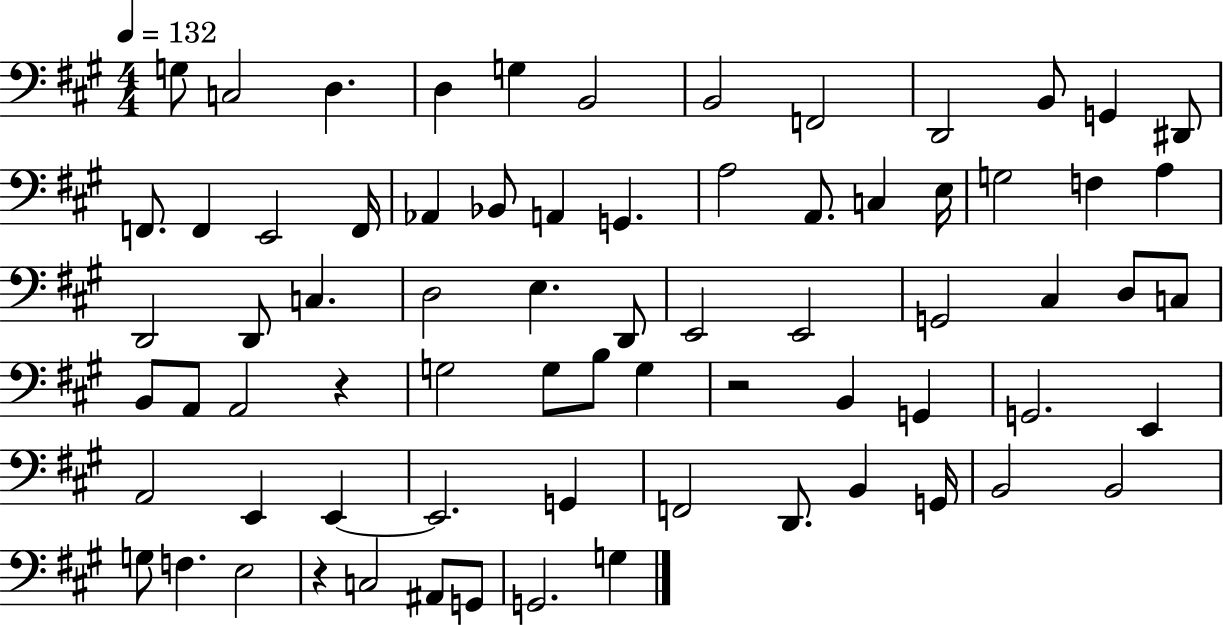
G3/e C3/h D3/q. D3/q G3/q B2/h B2/h F2/h D2/h B2/e G2/q D#2/e F2/e. F2/q E2/h F2/s Ab2/q Bb2/e A2/q G2/q. A3/h A2/e. C3/q E3/s G3/h F3/q A3/q D2/h D2/e C3/q. D3/h E3/q. D2/e E2/h E2/h G2/h C#3/q D3/e C3/e B2/e A2/e A2/h R/q G3/h G3/e B3/e G3/q R/h B2/q G2/q G2/h. E2/q A2/h E2/q E2/q E2/h. G2/q F2/h D2/e. B2/q G2/s B2/h B2/h G3/e F3/q. E3/h R/q C3/h A#2/e G2/e G2/h. G3/q